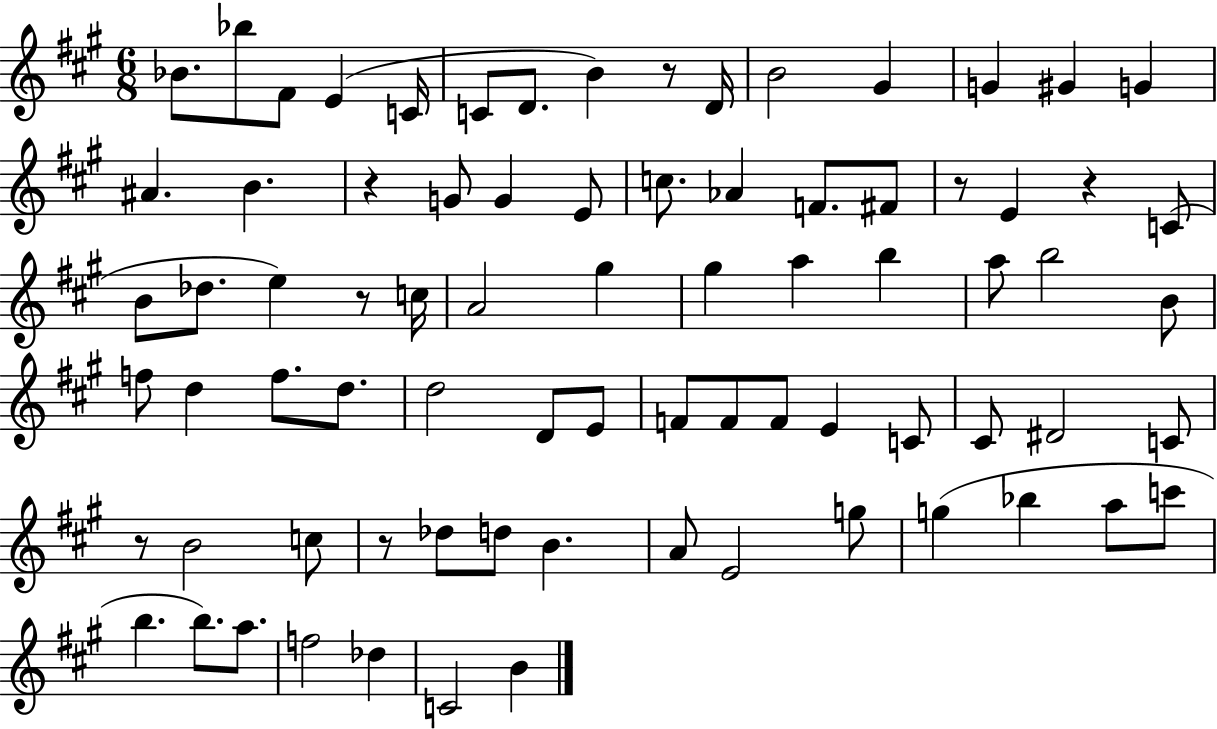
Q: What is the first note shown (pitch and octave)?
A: Bb4